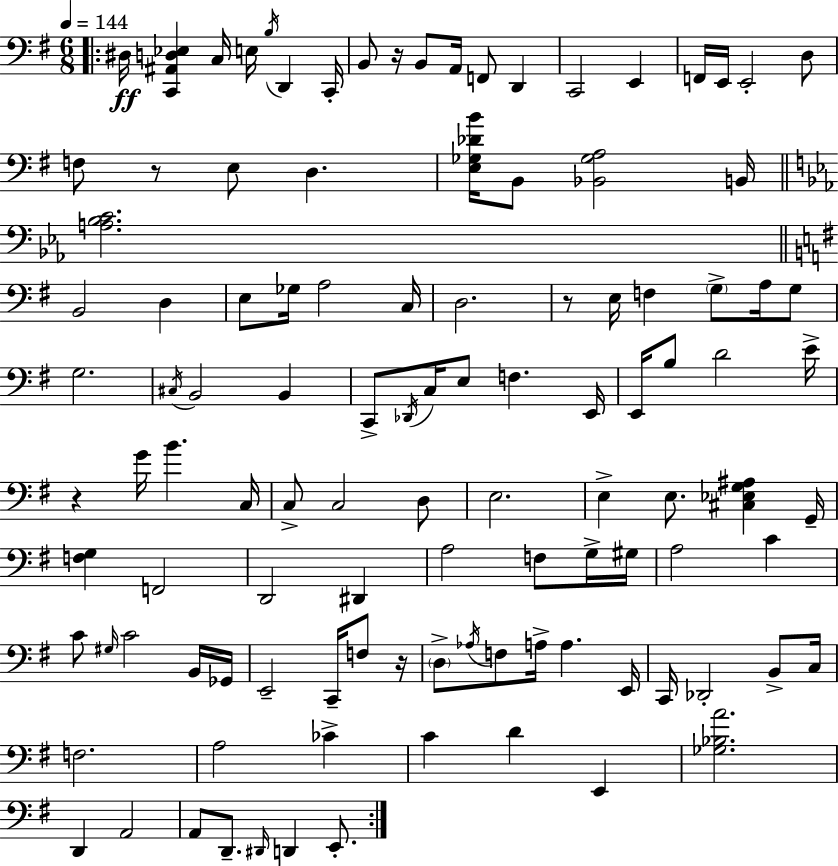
D#3/s [C2,A#2,D3,Eb3]/q C3/s E3/s {B3/s} D2/q C2/s B2/e R/s B2/e A2/s F2/e D2/q C2/h E2/q F2/s E2/s E2/h D3/e F3/e R/e E3/e D3/q. [E3,Gb3,Db4,B4]/s B2/e [Bb2,Gb3,A3]/h B2/s [A3,Bb3,C4]/h. B2/h D3/q E3/e Gb3/s A3/h C3/s D3/h. R/e E3/s F3/q G3/e A3/s G3/e G3/h. {C#3/s} B2/h B2/q C2/e {Db2/s} C3/s E3/e F3/q. E2/s E2/s B3/e D4/h E4/s R/q G4/s B4/q. C3/s C3/e C3/h D3/e E3/h. E3/q E3/e. [C#3,Eb3,G3,A#3]/q G2/s [F3,G3]/q F2/h D2/h D#2/q A3/h F3/e G3/s G#3/s A3/h C4/q C4/e {G#3/s} C4/h B2/s Gb2/s E2/h C2/s F3/e R/s D3/e {Ab3/s} F3/e A3/s A3/q. E2/s C2/s Db2/h B2/e C3/s F3/h. A3/h Cb4/q C4/q D4/q E2/q [Gb3,Bb3,A4]/h. D2/q A2/h A2/e D2/e. {D#2/s} D2/q E2/e.